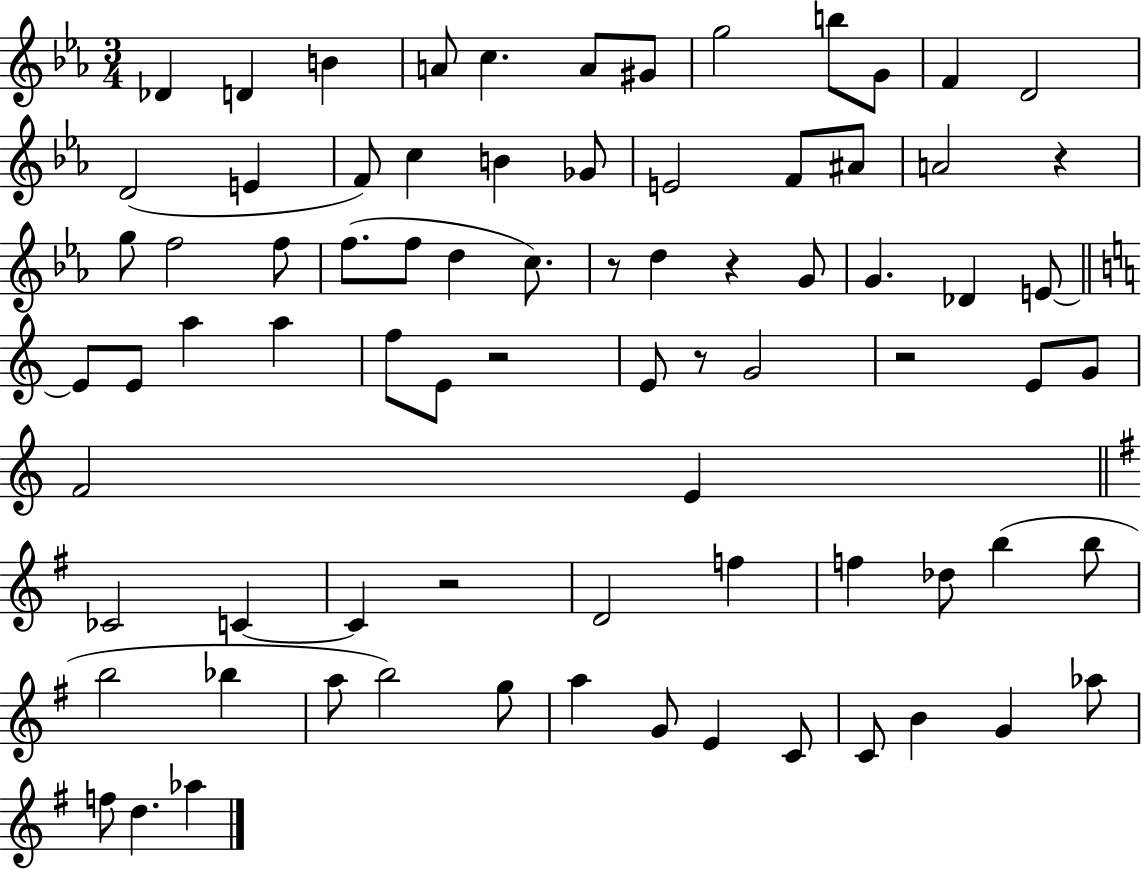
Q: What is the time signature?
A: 3/4